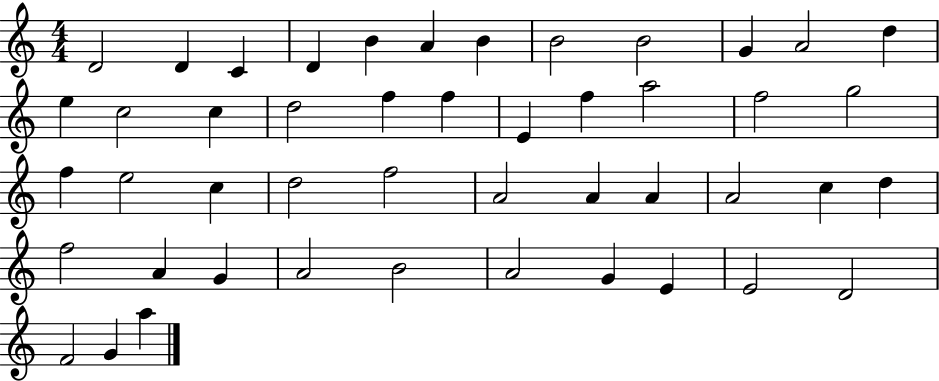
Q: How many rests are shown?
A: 0